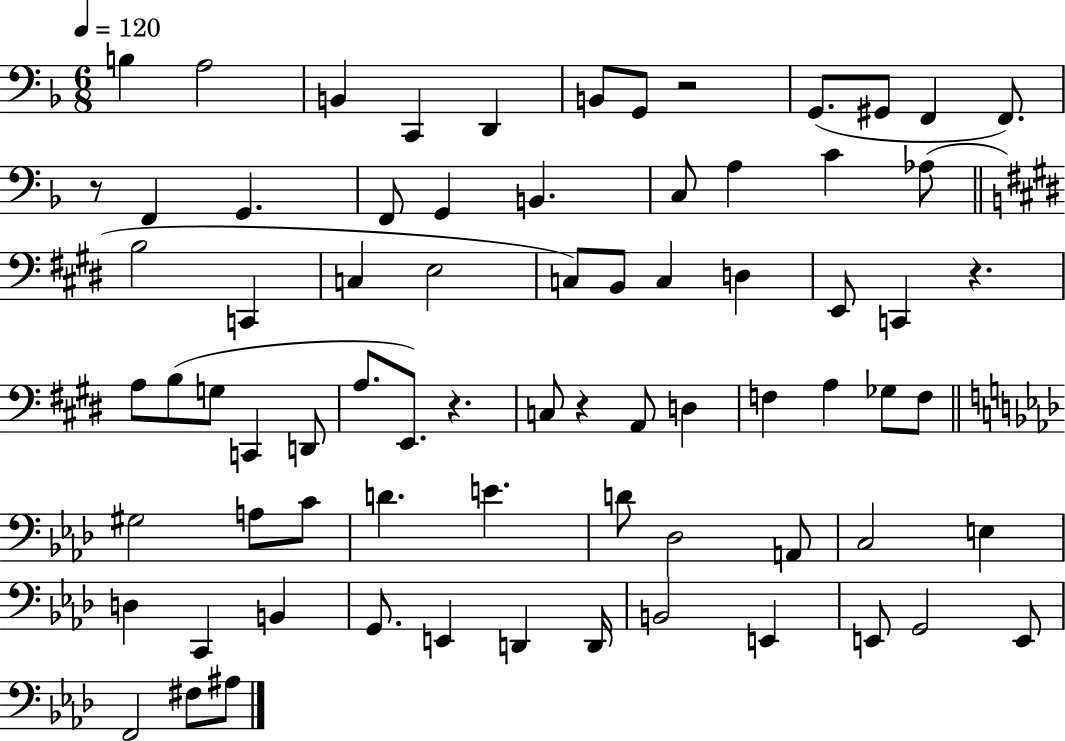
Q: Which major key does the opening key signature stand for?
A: F major